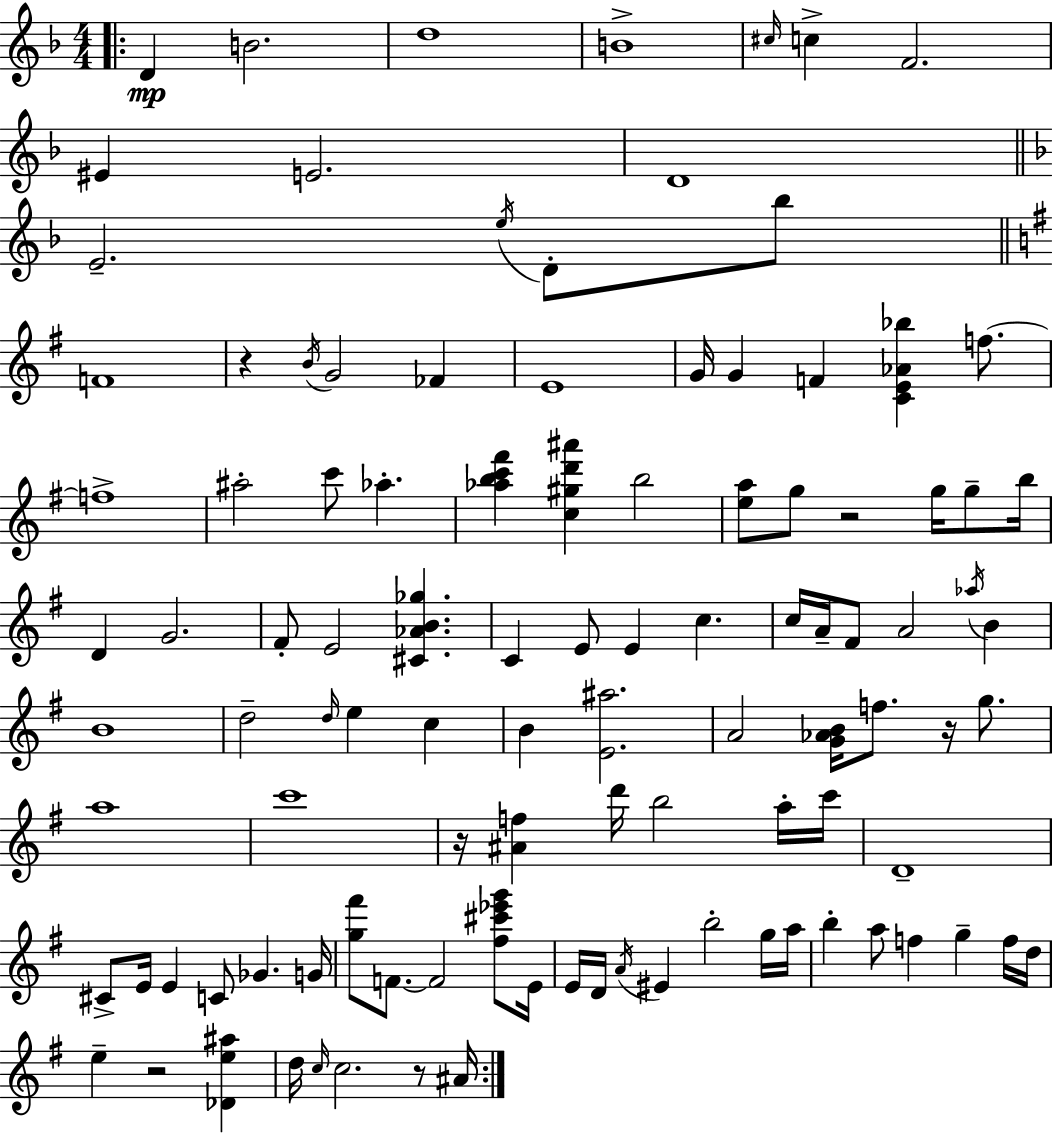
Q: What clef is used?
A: treble